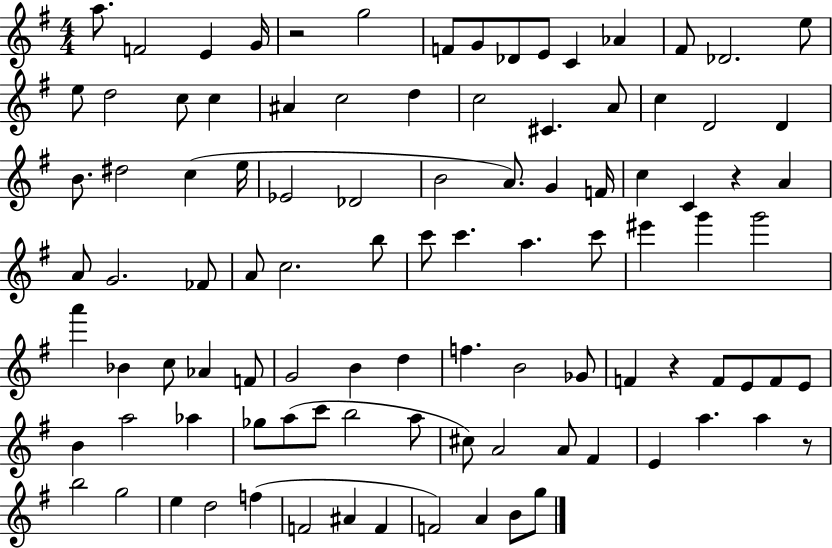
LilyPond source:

{
  \clef treble
  \numericTimeSignature
  \time 4/4
  \key g \major
  a''8. f'2 e'4 g'16 | r2 g''2 | f'8 g'8 des'8 e'8 c'4 aes'4 | fis'8 des'2. e''8 | \break e''8 d''2 c''8 c''4 | ais'4 c''2 d''4 | c''2 cis'4. a'8 | c''4 d'2 d'4 | \break b'8. dis''2 c''4( e''16 | ees'2 des'2 | b'2 a'8.) g'4 f'16 | c''4 c'4 r4 a'4 | \break a'8 g'2. fes'8 | a'8 c''2. b''8 | c'''8 c'''4. a''4. c'''8 | eis'''4 g'''4 g'''2 | \break a'''4 bes'4 c''8 aes'4 f'8 | g'2 b'4 d''4 | f''4. b'2 ges'8 | f'4 r4 f'8 e'8 f'8 e'8 | \break b'4 a''2 aes''4 | ges''8 a''8( c'''8 b''2 a''8 | cis''8) a'2 a'8 fis'4 | e'4 a''4. a''4 r8 | \break b''2 g''2 | e''4 d''2 f''4( | f'2 ais'4 f'4 | f'2) a'4 b'8 g''8 | \break \bar "|."
}